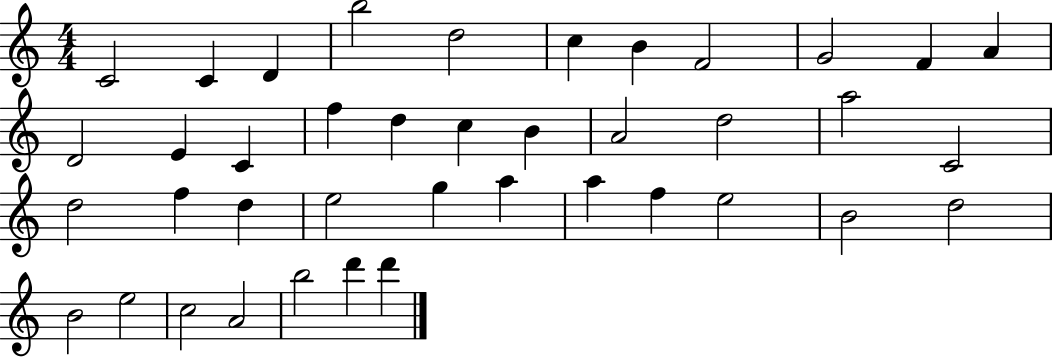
{
  \clef treble
  \numericTimeSignature
  \time 4/4
  \key c \major
  c'2 c'4 d'4 | b''2 d''2 | c''4 b'4 f'2 | g'2 f'4 a'4 | \break d'2 e'4 c'4 | f''4 d''4 c''4 b'4 | a'2 d''2 | a''2 c'2 | \break d''2 f''4 d''4 | e''2 g''4 a''4 | a''4 f''4 e''2 | b'2 d''2 | \break b'2 e''2 | c''2 a'2 | b''2 d'''4 d'''4 | \bar "|."
}